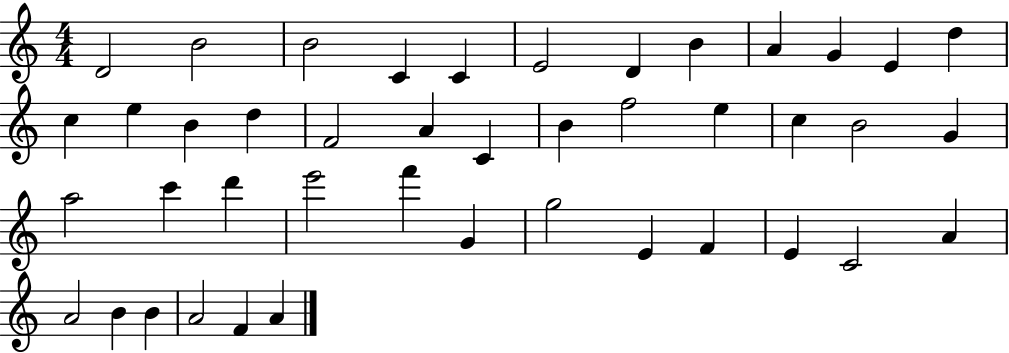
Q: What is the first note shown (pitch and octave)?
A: D4